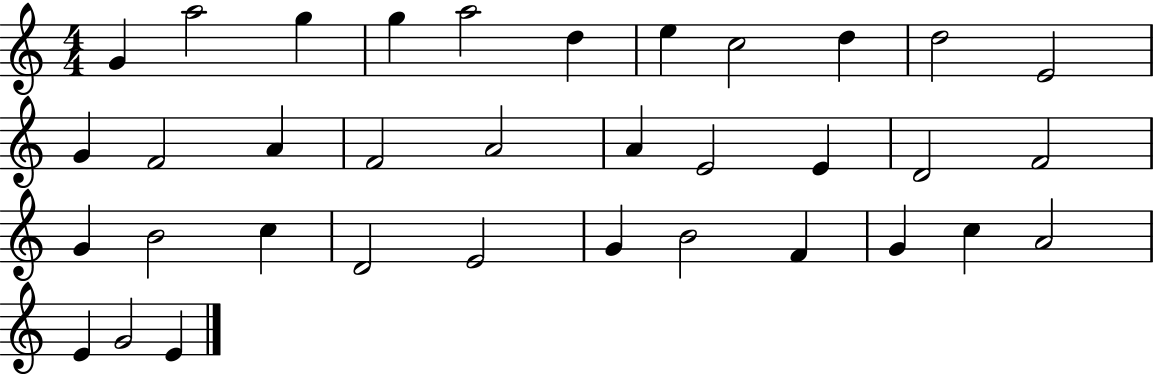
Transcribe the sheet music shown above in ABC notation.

X:1
T:
M:4/4
L:1/8
K:C
G2 a4 g2 | g2 a4 d2 | e2 c4 d2 | d4 E4 |
G2 F4 A2 | F4 A4 | A2 E4 E2 | D4 F4 |
G2 B4 c2 | D4 E4 | G2 B4 F2 | G2 c2 A4 |
E2 G4 E2 |]